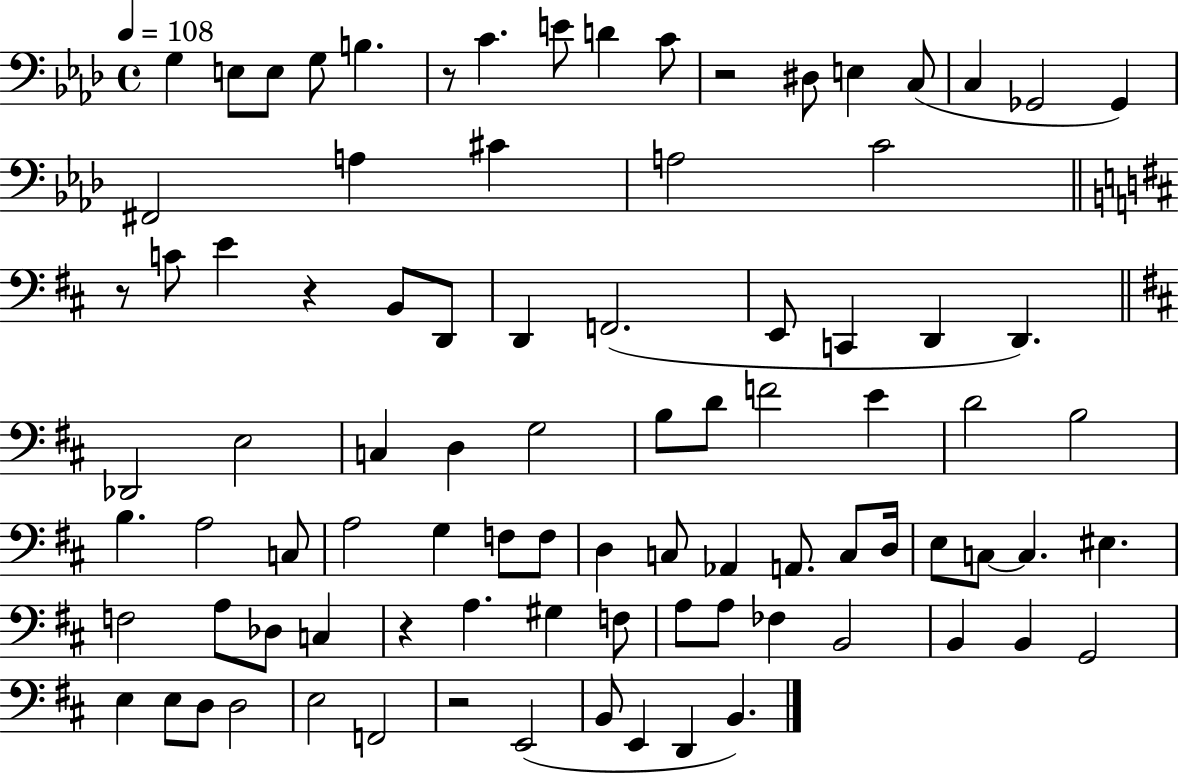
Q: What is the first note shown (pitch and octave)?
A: G3